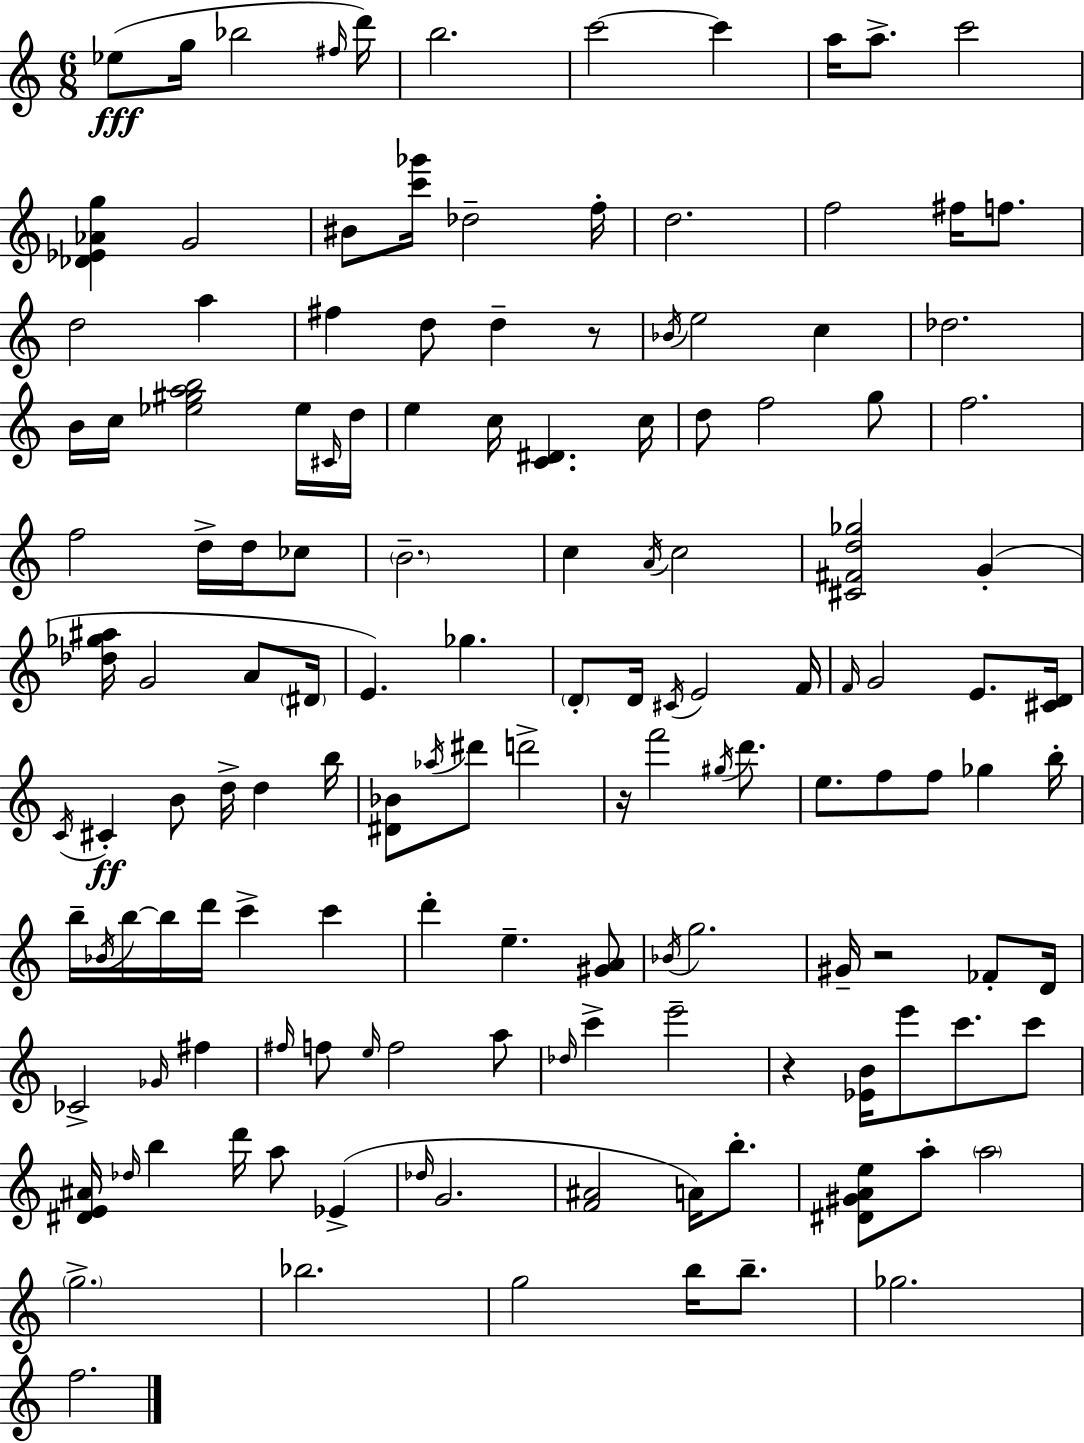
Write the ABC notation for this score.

X:1
T:
M:6/8
L:1/8
K:Am
(!fff!_e g/2 _b4 {^f/2} d'/2) | b6 | c'4- c'2 | a/2 !accent!a3/2 c'4 |
[_D_E_Ag]2 G4 | ^B [c'_g']/2 !tenuto!_d4 .f/2 | d6 | f4 ^f/2 =f3/2 |
d4 a2 | ^f2 d !tenuto!d2 z | {/_B/2} e4 c2 | _d6 |
B/2 c/2 [_e^gab]4 _e/2 {^C/2} d/2 | e2 c/2 [C^D]3 c/2 | d f4 g | f6 |
f4 !accent!d/2 d/2 _c | !tenuto!B6 | c2 {/A/2} c4 | [^C^Fd_g]4 (.=G2 |
[_d_g^a]/2 =G4 =A ^D/2 | E3) _g3 | .D D/2 {/^C/2} E4 F/2 | {F/2} G4 E3/2 [^CD]/2 |
{/C/2} !ff!.^C2 B !accent!d/2 d2 b/2 | [^D_B] {/_a/2} ^d' !accent!=d'4 | z/2 f'4 {/^g/2} d'3/2 | e3/2 f f _g2 .b/2 |
!tenuto!b/2 {/_B/2} =b/2- =b/2 d'/2 !accent!c'2 c'2 | .d'2 !tenuto!e3 [^GA] | {/_B/2} g6 | !tenuto!^G/2 z4 ._F D/2 |
!accent!_C4 {_G/2} ^f2 | {^f/2} =f {e/2} =f4 a | {_d/2} !accent!c'2 !tenuto!e'4 | z2 [_EB]/2 =e' c'3/2 c' |
[^DE^A]/2 {_d/2} b2 =d'/2 =a (!accent!_E2 | {_d/2} G6 | [F^A]4 =A/2) .b3/2 | [^D^GAe] .a a4 |
!accent!g6 | _b6 | g4 b/2 !tenuto!b3/2 | _g6 |
f6 |]